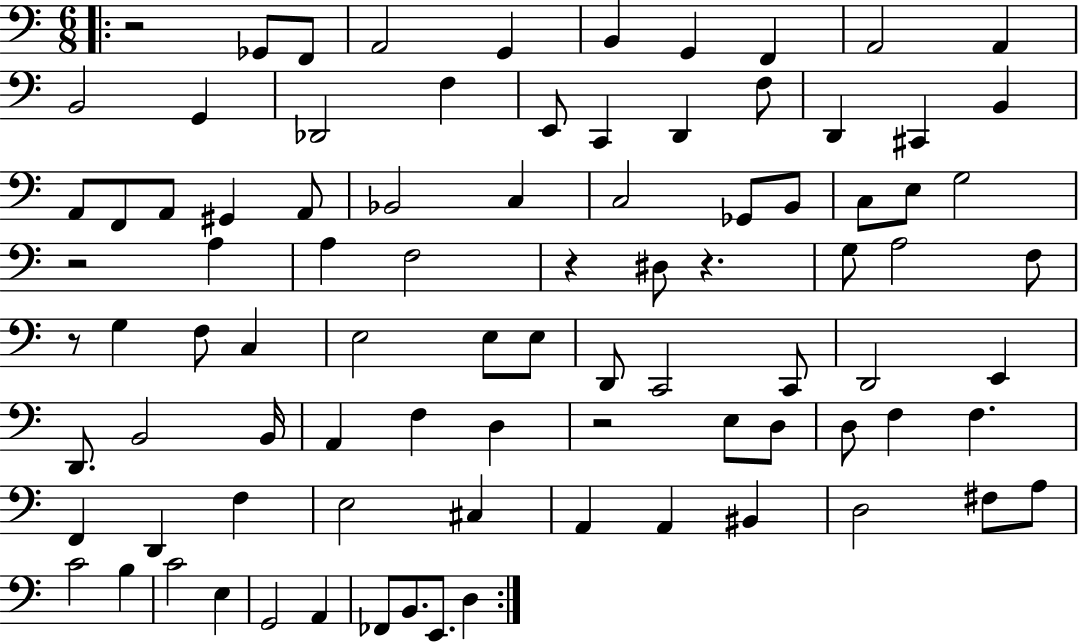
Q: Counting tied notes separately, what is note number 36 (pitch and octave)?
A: F3